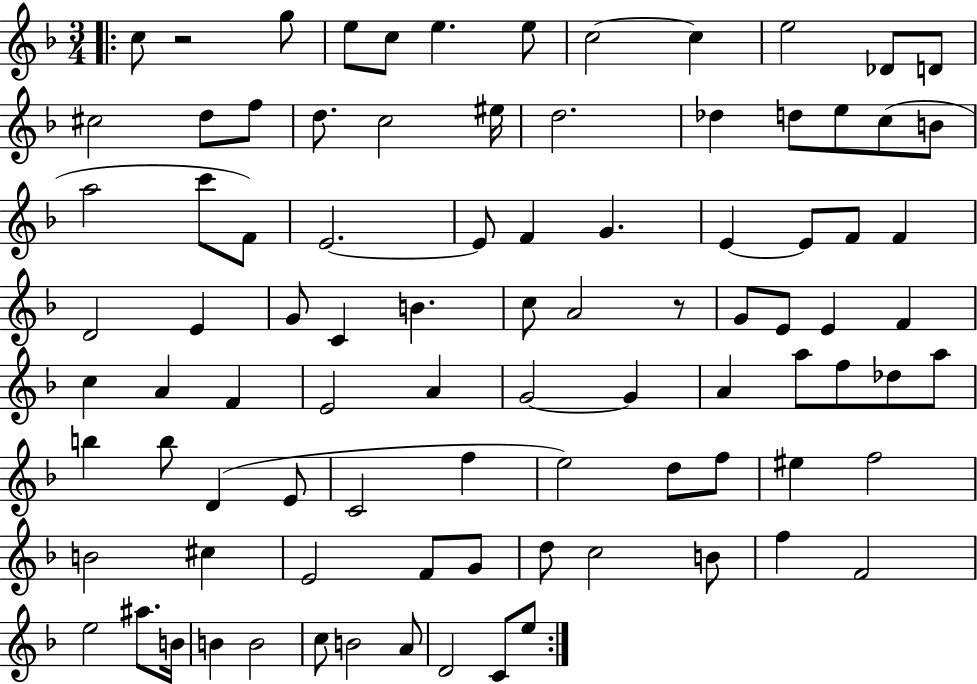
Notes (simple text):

C5/e R/h G5/e E5/e C5/e E5/q. E5/e C5/h C5/q E5/h Db4/e D4/e C#5/h D5/e F5/e D5/e. C5/h E#5/s D5/h. Db5/q D5/e E5/e C5/e B4/e A5/h C6/e F4/e E4/h. E4/e F4/q G4/q. E4/q E4/e F4/e F4/q D4/h E4/q G4/e C4/q B4/q. C5/e A4/h R/e G4/e E4/e E4/q F4/q C5/q A4/q F4/q E4/h A4/q G4/h G4/q A4/q A5/e F5/e Db5/e A5/e B5/q B5/e D4/q E4/e C4/h F5/q E5/h D5/e F5/e E#5/q F5/h B4/h C#5/q E4/h F4/e G4/e D5/e C5/h B4/e F5/q F4/h E5/h A#5/e. B4/s B4/q B4/h C5/e B4/h A4/e D4/h C4/e E5/e